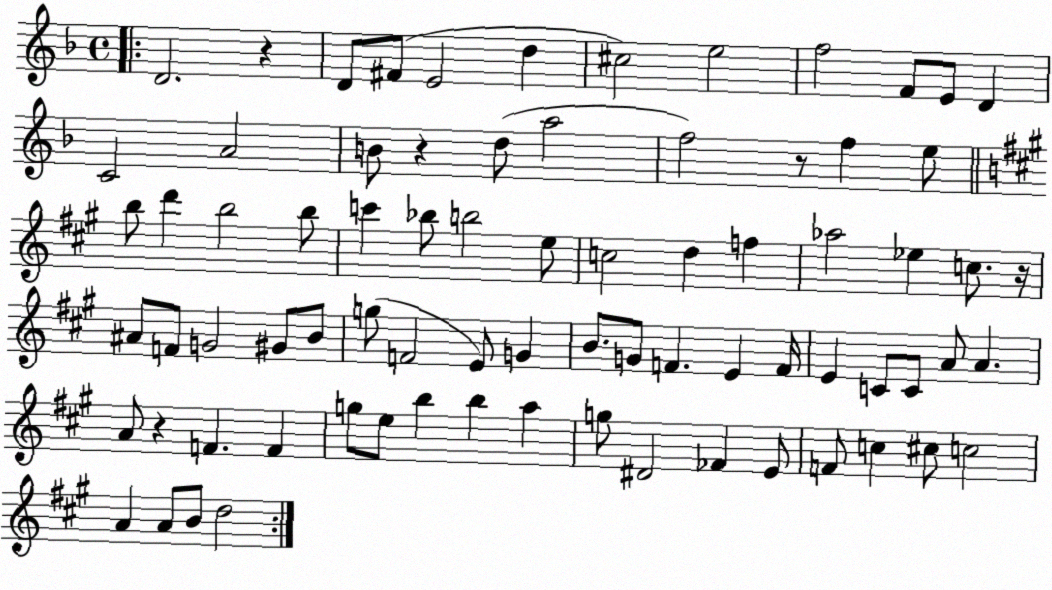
X:1
T:
M:C
L:1/8
K:F
|: D6 z2 | D (^F E4 d2 | ^c4) e4 | f4 F E D2 |
C4 A4 | =B z2 (d a4 | f4) z f2 e ||
K:A
b d'2 b4 b | =c'2 _b =b4 e | =c4 d2 =f2 | _a4 _e2 =c3/2 z/2 |
^A =F =G4 ^G B | (=g =F4 E) =G2 | B3/2 =G =F3 E2 =F/2 | E2 =C =C A A3 |
A z2 =F3 =F2 | =g e b2 b2 a2 | =g ^D4 _F2 E | =F =c2 ^c =c4 |
A2 A B d4 :|